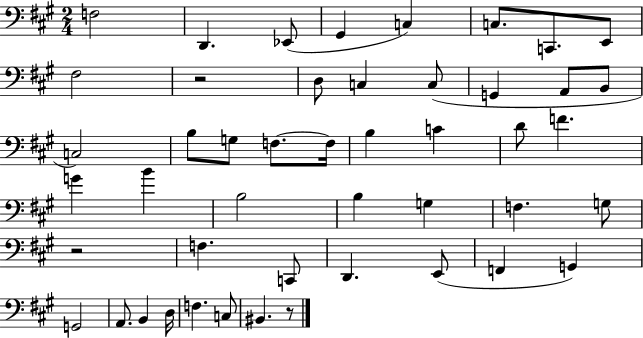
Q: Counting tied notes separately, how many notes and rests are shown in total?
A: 47